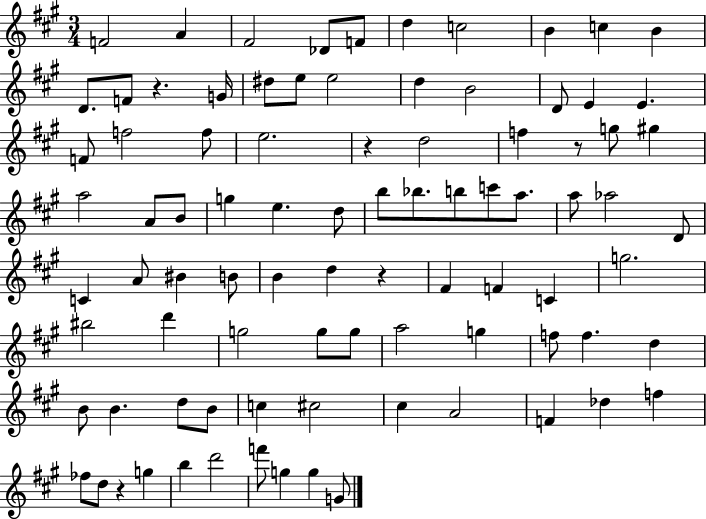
X:1
T:
M:3/4
L:1/8
K:A
=F4 A2 | F4 _D =F | d2 =c4 | B2 =c2 B2 |
D3/2 =F z3 =G/2 | ^d e e4 | d2 B4 | D E2 E3 |
=F =f4 =f | e6 | z2 d4 | =f2 z =g ^g2 |
a4 A B | =g2 e3 d | b _b3/2 =b =c' a3/2 | a _a4 D |
=C2 A ^B2 =B | B2 d2 z2 | F2 =F2 =C2 | =g6 |
^b4 d'2 | =g4 =g =g | a4 =g2 | =f =f3 d2 |
B B3 d B | =c2 ^c4 | c2 A4 | =F2 _d2 =f2 |
_f d z2 =g2 | b2 d'4 | =f' =g2 =g2 =G |]